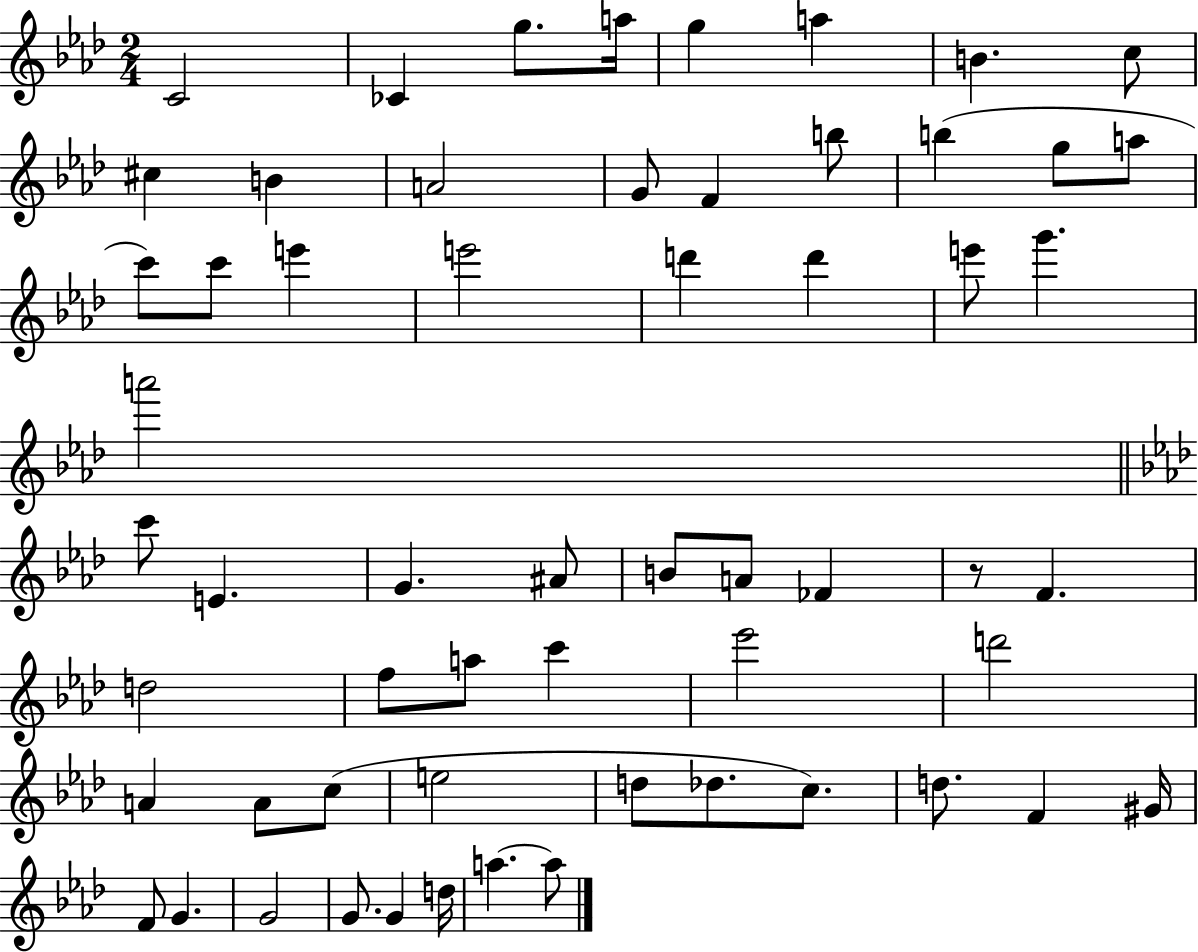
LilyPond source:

{
  \clef treble
  \numericTimeSignature
  \time 2/4
  \key aes \major
  c'2 | ces'4 g''8. a''16 | g''4 a''4 | b'4. c''8 | \break cis''4 b'4 | a'2 | g'8 f'4 b''8 | b''4( g''8 a''8 | \break c'''8) c'''8 e'''4 | e'''2 | d'''4 d'''4 | e'''8 g'''4. | \break a'''2 | \bar "||" \break \key f \minor c'''8 e'4. | g'4. ais'8 | b'8 a'8 fes'4 | r8 f'4. | \break d''2 | f''8 a''8 c'''4 | ees'''2 | d'''2 | \break a'4 a'8 c''8( | e''2 | d''8 des''8. c''8.) | d''8. f'4 gis'16 | \break f'8 g'4. | g'2 | g'8. g'4 d''16 | a''4.~ a''8 | \break \bar "|."
}